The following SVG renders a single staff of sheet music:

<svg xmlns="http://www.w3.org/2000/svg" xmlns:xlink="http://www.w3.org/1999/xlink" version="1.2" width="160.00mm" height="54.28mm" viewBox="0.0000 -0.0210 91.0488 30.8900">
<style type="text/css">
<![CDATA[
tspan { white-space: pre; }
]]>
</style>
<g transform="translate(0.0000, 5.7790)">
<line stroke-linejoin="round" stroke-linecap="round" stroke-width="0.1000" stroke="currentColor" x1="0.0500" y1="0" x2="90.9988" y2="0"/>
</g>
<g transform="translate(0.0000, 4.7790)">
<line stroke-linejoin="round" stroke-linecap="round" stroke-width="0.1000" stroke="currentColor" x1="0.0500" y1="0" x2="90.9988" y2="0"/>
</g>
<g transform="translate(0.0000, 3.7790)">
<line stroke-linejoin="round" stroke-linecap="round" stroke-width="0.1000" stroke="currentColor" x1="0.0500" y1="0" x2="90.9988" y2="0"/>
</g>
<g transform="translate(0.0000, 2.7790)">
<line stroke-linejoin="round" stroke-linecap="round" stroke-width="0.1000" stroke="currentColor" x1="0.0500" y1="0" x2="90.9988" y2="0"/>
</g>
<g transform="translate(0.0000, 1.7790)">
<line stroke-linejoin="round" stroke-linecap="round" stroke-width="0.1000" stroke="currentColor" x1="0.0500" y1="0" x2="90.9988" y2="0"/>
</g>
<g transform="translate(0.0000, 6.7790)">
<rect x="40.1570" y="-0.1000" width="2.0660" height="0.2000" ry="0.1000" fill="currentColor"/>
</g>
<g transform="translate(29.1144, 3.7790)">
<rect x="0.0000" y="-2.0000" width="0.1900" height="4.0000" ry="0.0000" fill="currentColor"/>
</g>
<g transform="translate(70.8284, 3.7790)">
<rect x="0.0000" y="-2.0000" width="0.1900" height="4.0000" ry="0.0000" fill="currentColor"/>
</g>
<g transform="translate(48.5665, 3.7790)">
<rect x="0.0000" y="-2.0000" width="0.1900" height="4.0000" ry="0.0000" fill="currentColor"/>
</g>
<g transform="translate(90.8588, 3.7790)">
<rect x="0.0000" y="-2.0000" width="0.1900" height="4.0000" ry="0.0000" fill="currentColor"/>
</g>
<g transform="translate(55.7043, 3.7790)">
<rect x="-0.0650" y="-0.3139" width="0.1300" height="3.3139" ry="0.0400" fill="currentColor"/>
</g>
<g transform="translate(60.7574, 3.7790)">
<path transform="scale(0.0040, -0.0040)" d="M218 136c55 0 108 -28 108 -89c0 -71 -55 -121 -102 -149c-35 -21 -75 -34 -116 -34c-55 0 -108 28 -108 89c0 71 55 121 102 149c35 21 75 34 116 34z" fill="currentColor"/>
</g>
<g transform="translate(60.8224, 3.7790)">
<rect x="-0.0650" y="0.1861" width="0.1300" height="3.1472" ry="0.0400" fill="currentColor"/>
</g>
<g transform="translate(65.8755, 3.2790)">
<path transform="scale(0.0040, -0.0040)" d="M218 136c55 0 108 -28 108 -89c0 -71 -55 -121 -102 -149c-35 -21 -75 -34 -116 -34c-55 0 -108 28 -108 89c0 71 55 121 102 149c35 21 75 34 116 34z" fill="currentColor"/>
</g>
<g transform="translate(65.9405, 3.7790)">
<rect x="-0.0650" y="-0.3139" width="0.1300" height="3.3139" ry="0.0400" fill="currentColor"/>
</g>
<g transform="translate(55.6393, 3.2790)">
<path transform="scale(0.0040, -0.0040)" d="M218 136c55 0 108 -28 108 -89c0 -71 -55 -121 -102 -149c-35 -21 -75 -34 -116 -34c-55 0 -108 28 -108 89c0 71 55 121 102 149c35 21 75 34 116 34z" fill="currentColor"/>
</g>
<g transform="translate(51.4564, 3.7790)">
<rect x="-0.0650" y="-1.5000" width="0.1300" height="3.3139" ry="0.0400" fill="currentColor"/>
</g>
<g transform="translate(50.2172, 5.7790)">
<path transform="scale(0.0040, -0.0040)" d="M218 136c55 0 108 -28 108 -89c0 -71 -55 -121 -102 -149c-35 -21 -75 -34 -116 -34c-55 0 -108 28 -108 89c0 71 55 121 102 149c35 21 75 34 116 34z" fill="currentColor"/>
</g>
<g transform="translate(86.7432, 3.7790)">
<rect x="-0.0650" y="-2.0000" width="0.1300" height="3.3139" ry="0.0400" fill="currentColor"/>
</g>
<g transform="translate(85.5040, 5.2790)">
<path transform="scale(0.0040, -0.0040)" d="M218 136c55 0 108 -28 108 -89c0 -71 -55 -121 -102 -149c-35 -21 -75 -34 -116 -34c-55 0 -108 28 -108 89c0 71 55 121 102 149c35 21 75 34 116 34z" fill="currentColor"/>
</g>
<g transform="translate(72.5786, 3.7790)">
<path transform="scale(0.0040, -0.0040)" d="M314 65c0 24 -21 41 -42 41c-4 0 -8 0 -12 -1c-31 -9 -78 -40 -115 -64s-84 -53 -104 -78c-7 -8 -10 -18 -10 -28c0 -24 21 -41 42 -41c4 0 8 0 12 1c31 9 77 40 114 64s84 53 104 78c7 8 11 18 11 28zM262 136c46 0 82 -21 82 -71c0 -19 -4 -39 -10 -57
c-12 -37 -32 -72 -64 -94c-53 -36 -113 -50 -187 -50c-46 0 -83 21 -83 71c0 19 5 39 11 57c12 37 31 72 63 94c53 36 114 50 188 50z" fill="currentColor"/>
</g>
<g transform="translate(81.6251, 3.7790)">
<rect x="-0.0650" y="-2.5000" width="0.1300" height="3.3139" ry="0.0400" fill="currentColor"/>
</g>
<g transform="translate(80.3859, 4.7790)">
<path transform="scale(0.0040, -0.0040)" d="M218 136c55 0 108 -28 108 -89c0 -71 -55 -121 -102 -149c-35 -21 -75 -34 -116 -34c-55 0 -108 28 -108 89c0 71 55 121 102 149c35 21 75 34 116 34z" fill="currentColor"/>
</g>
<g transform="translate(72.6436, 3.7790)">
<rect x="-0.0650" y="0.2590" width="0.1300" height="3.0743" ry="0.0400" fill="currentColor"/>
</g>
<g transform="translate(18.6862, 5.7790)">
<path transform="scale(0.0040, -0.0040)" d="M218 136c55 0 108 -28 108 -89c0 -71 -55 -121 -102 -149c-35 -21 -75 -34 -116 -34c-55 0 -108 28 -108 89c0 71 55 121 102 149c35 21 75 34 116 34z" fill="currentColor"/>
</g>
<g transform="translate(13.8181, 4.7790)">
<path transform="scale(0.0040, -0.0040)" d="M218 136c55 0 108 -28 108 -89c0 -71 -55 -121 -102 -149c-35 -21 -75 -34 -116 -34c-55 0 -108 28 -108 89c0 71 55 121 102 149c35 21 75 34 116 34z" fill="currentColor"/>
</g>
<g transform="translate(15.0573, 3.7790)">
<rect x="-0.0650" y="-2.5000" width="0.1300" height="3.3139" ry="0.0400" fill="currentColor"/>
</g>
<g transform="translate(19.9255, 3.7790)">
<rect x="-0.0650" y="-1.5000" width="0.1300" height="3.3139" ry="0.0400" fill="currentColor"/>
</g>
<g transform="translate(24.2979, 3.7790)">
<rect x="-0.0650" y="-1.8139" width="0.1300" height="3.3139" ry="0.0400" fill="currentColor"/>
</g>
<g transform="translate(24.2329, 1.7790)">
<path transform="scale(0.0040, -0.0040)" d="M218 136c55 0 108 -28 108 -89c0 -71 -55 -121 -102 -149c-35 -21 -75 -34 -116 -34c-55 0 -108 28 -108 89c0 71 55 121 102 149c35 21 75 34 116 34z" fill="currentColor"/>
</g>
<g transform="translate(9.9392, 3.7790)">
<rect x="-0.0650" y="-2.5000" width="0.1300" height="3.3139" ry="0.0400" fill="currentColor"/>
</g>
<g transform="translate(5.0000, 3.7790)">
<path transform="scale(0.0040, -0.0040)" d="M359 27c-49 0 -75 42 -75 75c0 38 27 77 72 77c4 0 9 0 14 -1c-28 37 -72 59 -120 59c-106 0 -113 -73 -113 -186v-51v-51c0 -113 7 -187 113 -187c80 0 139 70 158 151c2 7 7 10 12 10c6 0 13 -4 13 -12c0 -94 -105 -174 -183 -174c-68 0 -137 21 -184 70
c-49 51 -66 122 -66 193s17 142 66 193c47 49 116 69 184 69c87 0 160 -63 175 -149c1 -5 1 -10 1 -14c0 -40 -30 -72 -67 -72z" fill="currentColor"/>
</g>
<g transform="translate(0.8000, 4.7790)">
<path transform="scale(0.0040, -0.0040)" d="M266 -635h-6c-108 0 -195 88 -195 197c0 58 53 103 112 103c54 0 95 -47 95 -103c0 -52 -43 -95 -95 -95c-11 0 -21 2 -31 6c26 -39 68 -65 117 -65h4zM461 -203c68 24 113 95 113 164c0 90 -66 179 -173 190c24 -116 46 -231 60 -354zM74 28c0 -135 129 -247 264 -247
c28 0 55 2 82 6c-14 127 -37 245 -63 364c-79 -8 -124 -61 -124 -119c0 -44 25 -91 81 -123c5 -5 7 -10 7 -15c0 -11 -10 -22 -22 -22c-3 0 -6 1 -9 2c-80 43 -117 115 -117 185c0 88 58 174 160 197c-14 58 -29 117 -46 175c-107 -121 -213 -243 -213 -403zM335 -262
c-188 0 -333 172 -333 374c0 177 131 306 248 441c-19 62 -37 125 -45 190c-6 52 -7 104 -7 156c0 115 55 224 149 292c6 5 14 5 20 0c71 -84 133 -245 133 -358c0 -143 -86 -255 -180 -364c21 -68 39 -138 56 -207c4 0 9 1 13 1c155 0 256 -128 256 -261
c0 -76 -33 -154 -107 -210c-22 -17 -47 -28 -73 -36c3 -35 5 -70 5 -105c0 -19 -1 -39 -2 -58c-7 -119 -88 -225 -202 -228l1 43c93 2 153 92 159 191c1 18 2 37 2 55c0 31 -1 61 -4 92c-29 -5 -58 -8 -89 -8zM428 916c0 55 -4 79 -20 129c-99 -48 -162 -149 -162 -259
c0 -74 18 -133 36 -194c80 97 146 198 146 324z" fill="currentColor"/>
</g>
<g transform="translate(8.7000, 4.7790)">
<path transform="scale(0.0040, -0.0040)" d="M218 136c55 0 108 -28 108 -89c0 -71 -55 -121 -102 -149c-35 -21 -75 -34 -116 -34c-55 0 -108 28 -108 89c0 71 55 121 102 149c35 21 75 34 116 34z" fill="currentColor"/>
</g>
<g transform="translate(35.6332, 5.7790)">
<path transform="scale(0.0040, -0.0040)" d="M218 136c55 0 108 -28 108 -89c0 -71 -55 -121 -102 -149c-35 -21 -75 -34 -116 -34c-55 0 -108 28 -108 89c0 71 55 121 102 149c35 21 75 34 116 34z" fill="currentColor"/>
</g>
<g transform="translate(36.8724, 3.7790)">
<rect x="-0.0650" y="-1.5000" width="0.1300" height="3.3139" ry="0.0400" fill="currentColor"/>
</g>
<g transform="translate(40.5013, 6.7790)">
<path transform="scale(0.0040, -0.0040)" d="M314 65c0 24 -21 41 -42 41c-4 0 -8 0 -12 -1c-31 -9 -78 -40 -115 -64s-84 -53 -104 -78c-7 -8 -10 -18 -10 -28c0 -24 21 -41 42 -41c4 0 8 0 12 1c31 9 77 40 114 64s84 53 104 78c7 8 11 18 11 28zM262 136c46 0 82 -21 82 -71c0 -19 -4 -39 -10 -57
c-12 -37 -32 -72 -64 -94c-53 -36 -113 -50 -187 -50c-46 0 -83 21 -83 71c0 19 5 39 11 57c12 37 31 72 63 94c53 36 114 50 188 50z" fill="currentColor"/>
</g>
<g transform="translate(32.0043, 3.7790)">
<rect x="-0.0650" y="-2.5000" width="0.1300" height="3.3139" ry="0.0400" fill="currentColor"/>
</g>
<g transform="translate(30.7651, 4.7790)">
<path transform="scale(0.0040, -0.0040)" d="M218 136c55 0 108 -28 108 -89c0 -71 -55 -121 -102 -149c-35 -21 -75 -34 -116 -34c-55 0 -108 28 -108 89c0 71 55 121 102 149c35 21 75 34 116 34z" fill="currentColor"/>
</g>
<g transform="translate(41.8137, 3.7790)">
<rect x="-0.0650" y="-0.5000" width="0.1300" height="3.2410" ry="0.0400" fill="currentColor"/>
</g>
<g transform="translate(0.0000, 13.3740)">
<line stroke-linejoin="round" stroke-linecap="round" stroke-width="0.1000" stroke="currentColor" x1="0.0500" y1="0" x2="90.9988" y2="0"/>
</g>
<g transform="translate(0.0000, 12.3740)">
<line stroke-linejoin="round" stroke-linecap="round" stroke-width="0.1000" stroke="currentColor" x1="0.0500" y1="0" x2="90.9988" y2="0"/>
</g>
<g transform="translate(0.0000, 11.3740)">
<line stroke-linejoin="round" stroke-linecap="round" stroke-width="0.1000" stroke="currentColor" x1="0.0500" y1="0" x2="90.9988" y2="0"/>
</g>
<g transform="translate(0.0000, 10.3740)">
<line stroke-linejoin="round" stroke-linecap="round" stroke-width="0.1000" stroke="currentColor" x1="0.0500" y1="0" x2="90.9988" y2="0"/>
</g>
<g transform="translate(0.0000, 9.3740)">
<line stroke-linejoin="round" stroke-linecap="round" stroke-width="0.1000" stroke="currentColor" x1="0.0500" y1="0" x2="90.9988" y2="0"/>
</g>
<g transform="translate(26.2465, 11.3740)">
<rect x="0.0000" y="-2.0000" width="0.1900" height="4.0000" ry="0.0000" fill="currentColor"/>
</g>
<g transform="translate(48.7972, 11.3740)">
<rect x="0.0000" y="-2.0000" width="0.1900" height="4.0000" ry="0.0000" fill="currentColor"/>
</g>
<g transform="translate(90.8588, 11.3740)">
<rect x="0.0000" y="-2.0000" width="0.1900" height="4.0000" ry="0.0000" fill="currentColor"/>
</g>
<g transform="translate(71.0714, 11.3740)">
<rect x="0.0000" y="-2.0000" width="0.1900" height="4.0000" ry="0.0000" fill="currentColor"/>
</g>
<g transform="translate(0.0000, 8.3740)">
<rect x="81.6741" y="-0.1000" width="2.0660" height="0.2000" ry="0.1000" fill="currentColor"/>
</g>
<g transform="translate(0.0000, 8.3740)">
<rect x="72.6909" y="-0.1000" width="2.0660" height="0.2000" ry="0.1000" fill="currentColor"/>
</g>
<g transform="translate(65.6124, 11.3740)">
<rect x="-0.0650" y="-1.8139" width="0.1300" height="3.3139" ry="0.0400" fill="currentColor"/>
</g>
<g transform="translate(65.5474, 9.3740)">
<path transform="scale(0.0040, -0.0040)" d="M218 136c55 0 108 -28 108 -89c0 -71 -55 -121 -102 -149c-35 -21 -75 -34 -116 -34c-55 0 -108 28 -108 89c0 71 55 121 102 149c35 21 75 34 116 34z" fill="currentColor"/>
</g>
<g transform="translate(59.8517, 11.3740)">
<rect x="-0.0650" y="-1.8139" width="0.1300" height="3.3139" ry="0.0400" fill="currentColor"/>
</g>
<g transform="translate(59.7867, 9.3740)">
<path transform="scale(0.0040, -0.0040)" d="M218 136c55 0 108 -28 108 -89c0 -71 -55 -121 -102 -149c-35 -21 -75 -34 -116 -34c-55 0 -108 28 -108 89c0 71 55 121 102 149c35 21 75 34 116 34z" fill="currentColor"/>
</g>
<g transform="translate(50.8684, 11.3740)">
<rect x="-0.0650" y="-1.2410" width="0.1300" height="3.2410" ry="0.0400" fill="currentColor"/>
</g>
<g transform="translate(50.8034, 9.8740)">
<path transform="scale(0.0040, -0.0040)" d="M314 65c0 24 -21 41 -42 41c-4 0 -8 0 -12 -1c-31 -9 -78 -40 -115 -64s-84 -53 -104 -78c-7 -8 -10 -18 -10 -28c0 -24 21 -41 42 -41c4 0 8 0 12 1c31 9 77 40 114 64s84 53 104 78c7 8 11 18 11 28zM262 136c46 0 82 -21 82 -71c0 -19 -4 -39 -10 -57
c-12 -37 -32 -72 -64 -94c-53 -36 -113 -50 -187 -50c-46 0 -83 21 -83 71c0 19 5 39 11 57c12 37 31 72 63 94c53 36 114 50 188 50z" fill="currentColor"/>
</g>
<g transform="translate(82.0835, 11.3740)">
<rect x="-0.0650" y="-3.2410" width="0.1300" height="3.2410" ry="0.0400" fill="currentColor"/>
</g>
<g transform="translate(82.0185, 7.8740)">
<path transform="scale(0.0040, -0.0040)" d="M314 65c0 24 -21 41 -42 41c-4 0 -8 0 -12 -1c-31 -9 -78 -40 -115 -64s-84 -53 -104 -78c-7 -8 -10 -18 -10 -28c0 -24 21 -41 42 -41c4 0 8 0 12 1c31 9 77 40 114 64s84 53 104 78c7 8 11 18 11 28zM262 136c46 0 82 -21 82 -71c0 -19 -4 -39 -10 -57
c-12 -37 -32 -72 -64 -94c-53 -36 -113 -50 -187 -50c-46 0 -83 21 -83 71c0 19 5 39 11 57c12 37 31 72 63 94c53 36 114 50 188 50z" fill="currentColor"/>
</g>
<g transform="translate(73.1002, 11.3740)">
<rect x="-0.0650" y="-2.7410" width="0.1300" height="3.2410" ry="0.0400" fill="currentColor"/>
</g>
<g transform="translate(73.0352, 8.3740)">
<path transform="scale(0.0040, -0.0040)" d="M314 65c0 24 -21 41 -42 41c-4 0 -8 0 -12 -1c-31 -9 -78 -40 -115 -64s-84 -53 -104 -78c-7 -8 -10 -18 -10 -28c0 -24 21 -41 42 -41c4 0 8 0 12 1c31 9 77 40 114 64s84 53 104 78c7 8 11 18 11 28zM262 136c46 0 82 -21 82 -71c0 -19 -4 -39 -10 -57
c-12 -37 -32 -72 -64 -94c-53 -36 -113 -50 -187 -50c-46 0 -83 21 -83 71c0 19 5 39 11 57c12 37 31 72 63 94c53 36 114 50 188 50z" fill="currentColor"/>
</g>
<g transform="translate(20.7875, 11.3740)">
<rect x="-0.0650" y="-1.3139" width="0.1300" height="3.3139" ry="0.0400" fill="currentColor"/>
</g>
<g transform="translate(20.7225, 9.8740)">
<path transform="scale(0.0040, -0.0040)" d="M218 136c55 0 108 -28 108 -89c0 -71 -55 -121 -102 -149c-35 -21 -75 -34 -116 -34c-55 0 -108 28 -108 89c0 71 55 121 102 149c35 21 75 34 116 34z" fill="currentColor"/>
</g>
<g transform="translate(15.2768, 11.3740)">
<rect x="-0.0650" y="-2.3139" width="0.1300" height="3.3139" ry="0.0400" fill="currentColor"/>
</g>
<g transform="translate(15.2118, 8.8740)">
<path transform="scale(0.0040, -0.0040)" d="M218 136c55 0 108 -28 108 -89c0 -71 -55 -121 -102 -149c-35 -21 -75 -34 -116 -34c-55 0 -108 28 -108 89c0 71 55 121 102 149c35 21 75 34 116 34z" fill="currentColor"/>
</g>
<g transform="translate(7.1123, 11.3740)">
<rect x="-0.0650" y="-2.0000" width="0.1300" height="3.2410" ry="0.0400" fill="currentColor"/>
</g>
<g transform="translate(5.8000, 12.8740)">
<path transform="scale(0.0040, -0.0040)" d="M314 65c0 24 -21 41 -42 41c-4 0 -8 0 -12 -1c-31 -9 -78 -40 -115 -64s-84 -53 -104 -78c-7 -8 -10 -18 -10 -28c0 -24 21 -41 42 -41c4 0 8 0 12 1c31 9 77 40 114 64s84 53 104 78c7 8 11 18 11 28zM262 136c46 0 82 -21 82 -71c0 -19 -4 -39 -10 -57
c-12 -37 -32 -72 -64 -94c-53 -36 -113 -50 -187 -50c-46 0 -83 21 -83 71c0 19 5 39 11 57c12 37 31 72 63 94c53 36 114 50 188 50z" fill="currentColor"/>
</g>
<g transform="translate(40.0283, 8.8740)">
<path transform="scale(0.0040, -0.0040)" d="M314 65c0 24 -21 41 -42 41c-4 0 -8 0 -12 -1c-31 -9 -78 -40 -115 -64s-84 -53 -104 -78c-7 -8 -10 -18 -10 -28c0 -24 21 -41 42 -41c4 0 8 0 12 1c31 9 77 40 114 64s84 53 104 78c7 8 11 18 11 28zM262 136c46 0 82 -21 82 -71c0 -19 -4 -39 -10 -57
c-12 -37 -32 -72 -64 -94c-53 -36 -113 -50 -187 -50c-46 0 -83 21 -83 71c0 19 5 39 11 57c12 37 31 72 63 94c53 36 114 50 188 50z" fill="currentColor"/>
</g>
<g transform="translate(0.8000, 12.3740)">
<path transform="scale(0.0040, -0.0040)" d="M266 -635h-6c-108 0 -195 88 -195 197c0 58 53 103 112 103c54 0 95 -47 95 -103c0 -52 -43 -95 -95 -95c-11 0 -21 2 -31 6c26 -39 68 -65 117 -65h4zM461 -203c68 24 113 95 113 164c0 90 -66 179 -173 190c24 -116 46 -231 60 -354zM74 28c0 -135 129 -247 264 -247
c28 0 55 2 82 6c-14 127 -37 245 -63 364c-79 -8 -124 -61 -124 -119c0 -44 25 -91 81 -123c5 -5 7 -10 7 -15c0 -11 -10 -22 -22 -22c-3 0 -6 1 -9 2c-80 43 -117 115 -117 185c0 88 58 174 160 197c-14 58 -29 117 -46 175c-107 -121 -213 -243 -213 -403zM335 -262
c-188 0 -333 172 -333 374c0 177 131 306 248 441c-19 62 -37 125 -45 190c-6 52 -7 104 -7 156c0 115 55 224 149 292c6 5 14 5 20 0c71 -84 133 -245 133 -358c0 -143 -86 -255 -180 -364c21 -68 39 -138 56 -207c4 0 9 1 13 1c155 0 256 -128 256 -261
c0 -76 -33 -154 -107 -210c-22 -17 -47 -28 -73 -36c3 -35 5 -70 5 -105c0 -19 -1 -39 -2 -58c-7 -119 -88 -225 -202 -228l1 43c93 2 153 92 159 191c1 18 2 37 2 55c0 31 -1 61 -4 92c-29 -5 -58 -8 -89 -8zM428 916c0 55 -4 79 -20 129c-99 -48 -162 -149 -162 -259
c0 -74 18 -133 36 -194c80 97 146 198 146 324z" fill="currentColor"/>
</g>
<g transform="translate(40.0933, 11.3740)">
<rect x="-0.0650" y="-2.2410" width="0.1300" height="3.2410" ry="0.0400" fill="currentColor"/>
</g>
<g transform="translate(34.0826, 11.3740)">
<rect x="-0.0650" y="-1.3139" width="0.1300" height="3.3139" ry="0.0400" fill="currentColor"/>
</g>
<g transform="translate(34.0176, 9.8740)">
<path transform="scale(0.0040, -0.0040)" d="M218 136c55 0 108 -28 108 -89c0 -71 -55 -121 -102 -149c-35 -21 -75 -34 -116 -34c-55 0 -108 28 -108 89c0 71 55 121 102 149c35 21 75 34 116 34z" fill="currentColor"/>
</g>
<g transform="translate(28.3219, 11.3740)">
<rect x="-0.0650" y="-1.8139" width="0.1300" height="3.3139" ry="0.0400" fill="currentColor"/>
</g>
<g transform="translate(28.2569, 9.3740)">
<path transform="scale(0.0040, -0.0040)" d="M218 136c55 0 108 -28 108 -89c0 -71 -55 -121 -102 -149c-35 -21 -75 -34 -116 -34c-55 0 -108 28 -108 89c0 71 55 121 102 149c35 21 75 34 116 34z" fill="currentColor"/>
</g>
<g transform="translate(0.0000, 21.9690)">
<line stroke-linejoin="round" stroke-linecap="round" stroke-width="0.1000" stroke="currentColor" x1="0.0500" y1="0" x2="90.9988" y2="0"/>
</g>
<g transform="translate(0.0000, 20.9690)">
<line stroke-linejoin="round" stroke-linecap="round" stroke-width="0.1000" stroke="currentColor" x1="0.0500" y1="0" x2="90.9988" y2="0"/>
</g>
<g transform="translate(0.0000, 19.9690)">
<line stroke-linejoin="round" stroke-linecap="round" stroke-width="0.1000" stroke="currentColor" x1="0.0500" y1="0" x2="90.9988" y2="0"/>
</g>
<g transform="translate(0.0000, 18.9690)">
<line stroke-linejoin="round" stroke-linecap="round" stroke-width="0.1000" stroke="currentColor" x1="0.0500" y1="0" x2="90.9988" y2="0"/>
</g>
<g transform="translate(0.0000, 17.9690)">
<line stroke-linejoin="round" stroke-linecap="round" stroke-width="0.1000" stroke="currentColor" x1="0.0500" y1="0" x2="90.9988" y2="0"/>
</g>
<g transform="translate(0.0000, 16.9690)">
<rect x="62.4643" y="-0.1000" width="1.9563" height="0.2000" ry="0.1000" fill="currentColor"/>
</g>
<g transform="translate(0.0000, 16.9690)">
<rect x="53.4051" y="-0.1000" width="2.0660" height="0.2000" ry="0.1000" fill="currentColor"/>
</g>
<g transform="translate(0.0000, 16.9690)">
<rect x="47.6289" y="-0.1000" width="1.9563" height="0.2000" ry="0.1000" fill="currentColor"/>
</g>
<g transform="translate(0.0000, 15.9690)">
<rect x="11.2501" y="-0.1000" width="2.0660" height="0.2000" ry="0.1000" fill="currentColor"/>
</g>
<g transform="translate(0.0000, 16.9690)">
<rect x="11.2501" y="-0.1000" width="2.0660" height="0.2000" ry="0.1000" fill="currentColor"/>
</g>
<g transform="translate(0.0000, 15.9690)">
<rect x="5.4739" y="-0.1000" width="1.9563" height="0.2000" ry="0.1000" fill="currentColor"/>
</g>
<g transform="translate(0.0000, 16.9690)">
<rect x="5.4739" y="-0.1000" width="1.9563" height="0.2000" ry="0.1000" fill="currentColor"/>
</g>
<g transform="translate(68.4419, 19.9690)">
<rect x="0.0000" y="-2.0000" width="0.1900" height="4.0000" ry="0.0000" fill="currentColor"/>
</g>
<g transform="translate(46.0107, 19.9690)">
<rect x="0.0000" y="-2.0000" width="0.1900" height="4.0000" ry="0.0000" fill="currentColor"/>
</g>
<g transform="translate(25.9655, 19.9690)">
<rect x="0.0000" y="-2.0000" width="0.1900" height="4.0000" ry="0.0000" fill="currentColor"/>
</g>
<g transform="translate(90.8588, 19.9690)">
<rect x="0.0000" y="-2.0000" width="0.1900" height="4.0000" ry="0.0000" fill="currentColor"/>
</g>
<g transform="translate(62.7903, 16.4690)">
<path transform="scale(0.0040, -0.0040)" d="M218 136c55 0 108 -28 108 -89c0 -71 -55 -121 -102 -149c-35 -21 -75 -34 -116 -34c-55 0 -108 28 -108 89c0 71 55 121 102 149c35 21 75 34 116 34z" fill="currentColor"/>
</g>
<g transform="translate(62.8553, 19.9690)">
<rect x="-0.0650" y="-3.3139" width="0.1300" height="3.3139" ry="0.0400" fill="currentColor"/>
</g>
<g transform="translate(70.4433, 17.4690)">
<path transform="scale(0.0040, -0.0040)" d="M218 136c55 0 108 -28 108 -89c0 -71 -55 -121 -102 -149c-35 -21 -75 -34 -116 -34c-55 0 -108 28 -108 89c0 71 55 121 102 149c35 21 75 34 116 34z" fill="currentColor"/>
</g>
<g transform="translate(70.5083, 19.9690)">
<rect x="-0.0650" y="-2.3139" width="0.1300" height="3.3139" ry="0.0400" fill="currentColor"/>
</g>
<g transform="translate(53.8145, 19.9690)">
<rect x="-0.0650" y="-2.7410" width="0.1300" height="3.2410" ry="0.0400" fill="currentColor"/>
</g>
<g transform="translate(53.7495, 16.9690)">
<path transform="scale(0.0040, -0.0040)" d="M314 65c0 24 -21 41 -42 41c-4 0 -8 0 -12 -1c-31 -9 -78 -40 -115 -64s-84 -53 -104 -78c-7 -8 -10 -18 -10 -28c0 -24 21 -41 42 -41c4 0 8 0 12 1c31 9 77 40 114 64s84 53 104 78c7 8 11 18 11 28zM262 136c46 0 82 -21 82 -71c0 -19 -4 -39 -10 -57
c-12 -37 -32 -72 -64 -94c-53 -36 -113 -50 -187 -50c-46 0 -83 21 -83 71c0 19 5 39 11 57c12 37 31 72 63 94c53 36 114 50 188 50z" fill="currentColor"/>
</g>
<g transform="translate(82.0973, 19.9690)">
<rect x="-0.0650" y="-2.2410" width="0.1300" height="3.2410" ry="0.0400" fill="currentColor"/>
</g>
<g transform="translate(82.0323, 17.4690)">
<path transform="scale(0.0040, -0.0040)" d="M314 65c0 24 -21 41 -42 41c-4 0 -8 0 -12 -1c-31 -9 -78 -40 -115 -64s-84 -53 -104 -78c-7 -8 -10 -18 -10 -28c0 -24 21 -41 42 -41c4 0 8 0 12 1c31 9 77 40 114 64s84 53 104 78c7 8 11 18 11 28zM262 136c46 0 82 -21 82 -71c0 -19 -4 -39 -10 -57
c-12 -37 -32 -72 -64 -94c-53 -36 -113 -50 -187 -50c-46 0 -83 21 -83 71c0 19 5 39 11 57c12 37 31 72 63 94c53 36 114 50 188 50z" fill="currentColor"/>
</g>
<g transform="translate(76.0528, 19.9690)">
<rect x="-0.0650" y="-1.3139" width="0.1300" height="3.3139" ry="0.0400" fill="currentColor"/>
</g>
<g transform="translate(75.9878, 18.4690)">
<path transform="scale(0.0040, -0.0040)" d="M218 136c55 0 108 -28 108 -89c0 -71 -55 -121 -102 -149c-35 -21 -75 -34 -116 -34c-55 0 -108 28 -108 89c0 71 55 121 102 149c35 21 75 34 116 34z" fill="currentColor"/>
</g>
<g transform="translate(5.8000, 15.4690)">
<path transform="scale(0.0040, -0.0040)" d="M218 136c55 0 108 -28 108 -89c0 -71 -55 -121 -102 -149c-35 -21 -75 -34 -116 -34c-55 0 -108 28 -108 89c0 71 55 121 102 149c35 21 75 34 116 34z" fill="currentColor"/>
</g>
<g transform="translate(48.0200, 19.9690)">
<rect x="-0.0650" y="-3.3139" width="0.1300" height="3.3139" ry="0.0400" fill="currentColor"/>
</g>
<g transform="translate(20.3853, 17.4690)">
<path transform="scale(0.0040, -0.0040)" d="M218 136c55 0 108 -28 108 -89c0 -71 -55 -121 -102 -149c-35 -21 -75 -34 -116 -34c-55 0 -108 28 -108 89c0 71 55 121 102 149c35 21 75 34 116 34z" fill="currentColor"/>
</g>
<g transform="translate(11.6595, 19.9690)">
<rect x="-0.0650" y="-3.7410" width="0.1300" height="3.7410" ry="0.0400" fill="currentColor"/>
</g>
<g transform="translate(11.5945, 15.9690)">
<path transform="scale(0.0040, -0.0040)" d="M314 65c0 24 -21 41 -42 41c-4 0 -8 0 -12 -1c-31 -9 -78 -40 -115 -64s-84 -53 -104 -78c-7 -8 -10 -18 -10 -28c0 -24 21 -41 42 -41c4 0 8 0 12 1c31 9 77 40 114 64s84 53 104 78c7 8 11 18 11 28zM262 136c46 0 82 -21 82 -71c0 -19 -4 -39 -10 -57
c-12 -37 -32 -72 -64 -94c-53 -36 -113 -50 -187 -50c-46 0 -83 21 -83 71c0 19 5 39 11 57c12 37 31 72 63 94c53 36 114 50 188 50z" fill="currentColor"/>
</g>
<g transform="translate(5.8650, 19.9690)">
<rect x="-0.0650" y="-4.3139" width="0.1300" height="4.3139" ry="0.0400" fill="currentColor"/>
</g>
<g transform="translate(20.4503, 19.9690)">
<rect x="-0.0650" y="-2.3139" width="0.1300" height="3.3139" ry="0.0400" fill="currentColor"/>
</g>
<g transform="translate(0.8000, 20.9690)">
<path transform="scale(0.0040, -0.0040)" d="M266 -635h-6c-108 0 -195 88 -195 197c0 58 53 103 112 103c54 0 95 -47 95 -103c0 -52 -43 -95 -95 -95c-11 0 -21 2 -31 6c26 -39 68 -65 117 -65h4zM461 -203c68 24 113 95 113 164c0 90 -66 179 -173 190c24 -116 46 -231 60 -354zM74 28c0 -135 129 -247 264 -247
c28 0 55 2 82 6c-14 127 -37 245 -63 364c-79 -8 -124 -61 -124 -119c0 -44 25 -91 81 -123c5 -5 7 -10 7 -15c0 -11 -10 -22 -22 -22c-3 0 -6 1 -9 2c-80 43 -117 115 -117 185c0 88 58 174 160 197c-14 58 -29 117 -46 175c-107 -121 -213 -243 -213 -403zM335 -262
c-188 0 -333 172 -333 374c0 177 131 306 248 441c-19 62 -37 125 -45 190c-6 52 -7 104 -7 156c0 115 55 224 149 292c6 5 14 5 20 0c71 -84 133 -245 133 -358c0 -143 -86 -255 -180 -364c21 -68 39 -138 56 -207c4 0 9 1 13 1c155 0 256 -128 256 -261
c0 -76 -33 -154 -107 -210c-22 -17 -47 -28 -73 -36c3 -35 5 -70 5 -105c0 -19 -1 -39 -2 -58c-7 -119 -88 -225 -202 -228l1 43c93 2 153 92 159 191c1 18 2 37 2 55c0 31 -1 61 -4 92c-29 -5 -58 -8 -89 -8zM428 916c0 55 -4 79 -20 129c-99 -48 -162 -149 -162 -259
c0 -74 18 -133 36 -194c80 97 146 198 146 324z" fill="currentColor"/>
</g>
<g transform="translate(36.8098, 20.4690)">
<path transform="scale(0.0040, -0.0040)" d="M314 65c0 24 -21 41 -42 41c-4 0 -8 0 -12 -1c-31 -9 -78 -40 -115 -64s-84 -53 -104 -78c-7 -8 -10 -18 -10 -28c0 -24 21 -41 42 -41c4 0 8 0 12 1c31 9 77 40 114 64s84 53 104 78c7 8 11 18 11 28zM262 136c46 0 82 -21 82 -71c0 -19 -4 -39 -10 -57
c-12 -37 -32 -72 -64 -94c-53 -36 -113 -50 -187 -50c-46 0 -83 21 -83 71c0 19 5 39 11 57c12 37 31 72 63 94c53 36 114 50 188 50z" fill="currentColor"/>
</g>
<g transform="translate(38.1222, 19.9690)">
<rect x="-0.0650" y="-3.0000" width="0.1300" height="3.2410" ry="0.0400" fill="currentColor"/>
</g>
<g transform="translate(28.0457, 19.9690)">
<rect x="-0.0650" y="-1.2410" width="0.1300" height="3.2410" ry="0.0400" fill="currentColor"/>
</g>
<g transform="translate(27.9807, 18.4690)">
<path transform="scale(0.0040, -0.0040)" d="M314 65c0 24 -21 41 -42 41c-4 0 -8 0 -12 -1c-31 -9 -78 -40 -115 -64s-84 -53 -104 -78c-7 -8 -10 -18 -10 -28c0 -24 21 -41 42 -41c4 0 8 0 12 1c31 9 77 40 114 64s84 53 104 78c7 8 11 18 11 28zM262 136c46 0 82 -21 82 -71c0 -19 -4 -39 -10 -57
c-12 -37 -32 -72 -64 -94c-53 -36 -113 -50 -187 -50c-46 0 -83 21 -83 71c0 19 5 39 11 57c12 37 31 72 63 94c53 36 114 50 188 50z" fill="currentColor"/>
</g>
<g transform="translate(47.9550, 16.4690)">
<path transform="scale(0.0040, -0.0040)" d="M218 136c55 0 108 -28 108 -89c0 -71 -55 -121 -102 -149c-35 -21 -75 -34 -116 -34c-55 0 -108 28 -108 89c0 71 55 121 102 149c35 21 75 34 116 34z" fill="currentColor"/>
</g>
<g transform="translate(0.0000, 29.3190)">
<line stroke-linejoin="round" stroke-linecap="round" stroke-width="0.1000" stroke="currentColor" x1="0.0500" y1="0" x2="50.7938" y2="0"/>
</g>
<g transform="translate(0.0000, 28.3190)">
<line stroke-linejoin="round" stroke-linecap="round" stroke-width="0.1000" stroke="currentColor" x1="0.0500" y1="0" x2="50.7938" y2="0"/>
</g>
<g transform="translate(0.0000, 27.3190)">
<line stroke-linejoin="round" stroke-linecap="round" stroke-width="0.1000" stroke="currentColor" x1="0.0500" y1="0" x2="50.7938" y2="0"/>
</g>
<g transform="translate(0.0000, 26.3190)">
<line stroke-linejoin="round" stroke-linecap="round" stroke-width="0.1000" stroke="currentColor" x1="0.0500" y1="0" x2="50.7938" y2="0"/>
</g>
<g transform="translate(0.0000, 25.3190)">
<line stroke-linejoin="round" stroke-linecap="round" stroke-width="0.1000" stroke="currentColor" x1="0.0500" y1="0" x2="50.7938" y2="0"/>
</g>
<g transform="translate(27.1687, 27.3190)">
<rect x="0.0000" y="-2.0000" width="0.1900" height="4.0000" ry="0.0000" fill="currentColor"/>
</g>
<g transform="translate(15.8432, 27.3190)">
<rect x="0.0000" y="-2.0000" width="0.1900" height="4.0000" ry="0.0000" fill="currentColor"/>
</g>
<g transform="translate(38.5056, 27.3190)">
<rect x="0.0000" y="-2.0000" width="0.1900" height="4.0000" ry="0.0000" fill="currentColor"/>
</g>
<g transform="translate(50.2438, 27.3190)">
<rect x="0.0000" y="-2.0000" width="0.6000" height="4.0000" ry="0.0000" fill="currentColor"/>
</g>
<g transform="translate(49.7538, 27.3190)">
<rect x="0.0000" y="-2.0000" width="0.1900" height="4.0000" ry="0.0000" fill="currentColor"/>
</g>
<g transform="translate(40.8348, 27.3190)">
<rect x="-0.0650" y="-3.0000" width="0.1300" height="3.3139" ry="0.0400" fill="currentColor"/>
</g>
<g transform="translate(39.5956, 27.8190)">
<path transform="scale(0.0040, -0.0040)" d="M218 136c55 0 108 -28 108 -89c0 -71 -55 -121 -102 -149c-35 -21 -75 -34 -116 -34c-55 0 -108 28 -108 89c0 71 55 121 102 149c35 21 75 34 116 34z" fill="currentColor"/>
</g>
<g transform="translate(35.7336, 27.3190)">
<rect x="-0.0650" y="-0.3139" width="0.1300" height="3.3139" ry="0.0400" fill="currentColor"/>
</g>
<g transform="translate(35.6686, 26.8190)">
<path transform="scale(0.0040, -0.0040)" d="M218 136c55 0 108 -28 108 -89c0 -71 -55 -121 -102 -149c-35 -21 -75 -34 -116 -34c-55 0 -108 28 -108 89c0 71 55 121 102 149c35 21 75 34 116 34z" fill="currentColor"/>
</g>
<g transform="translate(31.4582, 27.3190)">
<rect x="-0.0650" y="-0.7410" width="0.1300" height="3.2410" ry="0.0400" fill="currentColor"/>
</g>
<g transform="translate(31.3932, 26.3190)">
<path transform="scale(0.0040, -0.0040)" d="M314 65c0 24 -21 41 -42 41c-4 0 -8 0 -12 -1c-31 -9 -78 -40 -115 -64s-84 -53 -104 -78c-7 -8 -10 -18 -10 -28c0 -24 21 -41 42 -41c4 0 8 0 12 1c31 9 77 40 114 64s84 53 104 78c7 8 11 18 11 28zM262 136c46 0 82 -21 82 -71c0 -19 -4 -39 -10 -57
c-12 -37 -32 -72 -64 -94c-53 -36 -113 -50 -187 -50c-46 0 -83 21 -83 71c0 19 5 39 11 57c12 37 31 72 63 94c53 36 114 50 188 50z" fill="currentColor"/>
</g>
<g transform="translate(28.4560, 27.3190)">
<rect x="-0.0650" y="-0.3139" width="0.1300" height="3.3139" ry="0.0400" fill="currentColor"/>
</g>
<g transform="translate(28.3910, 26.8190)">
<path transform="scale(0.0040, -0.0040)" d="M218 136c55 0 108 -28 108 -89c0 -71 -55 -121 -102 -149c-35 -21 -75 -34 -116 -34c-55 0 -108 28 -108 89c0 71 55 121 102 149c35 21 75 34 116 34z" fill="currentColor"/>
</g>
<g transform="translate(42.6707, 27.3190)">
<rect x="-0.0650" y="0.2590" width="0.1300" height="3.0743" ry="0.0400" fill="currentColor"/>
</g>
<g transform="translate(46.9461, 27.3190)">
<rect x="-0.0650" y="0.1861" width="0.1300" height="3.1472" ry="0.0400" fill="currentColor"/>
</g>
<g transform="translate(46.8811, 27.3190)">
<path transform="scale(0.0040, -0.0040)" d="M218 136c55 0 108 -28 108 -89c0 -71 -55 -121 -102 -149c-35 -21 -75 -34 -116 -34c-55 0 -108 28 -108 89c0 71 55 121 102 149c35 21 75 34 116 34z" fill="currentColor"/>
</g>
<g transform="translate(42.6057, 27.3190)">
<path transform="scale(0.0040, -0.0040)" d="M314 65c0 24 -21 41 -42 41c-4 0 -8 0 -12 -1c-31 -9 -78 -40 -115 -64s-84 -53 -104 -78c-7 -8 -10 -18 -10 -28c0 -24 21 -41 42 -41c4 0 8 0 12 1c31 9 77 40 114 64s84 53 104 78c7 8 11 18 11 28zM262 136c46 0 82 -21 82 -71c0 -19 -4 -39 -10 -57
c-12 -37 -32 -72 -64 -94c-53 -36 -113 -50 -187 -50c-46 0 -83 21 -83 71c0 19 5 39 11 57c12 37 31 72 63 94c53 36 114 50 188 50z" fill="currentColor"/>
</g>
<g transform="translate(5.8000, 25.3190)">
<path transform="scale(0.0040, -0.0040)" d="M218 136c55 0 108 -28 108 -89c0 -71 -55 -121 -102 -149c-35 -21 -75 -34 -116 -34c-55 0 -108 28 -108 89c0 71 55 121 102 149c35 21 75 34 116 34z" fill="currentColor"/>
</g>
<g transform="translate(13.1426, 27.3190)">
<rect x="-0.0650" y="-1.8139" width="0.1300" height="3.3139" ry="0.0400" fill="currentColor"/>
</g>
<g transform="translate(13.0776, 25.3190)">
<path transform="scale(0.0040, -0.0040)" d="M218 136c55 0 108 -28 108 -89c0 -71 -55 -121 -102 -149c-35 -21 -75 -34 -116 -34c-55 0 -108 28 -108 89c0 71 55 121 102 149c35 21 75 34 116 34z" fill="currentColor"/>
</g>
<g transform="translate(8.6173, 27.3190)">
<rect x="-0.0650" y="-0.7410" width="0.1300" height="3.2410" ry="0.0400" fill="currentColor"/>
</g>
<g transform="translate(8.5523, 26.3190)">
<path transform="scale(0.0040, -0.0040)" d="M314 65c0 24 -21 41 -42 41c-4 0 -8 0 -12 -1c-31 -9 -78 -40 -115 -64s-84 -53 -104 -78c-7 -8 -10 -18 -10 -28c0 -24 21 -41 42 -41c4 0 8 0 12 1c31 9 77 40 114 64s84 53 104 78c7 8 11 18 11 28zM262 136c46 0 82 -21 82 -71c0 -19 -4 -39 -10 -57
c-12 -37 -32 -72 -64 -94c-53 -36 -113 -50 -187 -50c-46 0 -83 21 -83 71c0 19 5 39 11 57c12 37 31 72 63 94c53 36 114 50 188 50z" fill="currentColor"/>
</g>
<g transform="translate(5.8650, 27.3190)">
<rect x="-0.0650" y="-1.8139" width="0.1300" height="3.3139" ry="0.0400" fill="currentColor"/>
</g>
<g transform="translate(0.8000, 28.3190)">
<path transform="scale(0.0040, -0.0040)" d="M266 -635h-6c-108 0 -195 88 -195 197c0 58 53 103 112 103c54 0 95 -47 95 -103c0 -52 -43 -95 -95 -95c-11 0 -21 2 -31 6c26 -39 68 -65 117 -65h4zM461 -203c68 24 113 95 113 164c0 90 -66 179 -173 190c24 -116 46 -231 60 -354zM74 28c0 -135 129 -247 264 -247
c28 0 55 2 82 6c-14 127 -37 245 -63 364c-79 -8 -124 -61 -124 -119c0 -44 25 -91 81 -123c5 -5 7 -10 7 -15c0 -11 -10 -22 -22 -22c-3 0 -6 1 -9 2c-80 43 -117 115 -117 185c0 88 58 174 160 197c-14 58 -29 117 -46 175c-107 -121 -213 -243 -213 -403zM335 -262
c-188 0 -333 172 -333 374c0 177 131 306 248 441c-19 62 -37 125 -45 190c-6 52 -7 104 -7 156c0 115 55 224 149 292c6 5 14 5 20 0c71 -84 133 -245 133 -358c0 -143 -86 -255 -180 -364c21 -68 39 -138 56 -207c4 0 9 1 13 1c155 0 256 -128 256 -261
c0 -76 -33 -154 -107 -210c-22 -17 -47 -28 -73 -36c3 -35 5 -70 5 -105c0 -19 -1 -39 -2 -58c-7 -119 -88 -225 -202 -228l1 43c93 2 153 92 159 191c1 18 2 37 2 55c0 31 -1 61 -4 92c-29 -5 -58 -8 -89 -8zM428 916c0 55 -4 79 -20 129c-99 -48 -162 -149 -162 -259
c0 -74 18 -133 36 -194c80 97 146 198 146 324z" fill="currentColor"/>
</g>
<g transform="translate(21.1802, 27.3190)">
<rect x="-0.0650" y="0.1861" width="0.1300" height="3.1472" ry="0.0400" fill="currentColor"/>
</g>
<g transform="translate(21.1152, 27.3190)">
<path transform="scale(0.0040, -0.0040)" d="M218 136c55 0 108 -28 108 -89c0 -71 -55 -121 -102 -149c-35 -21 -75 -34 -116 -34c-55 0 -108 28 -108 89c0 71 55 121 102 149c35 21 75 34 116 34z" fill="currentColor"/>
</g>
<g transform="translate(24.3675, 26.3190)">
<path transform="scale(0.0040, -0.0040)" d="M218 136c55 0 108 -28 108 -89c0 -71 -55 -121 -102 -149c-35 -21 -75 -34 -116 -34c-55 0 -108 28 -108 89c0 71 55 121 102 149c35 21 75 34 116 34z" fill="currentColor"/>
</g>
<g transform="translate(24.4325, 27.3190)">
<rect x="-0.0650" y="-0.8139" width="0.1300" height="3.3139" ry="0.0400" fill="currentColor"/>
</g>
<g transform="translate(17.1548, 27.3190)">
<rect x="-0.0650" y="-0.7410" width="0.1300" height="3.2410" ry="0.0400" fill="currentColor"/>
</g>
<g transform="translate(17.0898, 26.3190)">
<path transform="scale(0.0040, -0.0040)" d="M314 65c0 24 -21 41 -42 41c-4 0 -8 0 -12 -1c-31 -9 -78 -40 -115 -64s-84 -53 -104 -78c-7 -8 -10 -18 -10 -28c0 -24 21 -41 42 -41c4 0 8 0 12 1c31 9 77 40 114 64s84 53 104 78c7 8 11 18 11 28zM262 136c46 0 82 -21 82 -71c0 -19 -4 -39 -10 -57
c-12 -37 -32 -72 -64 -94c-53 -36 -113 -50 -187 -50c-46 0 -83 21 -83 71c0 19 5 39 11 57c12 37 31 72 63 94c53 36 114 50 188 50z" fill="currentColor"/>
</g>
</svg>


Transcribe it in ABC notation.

X:1
T:
M:C
L:1/8
K:C
G2 G2 E2 f2 | G2 E2 C4 | E2 c2 B2 c2 | B4 G2 F2 |
F4 g2 e2 | f2 e2 g4 | e4 f2 f2 | a4 b4 |
d'2 c'4 g2 | e4 A4 | b2 a4 b2 | g2 e2 g4 |
f2 d4 f2 | d4 B2 d2 | c2 d4 c2 | A2 B4 B2 |]